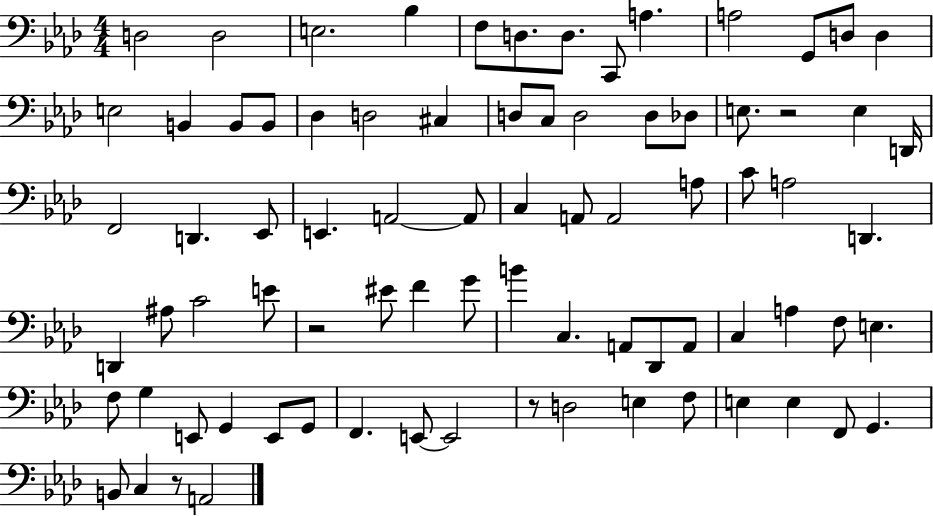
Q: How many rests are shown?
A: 4